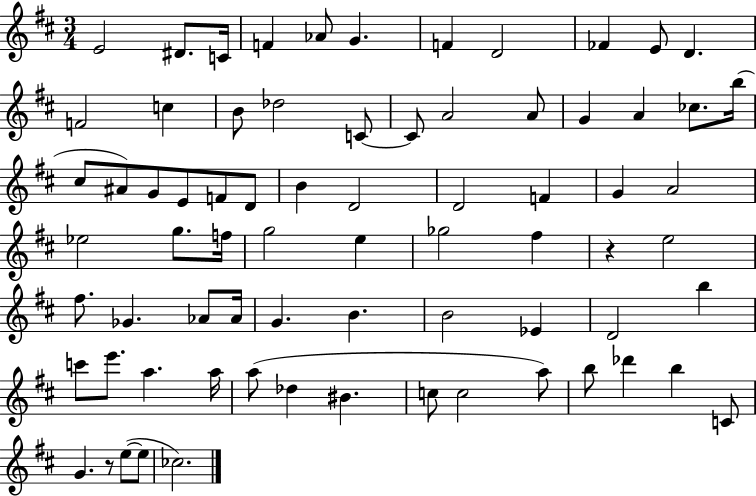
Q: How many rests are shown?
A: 2